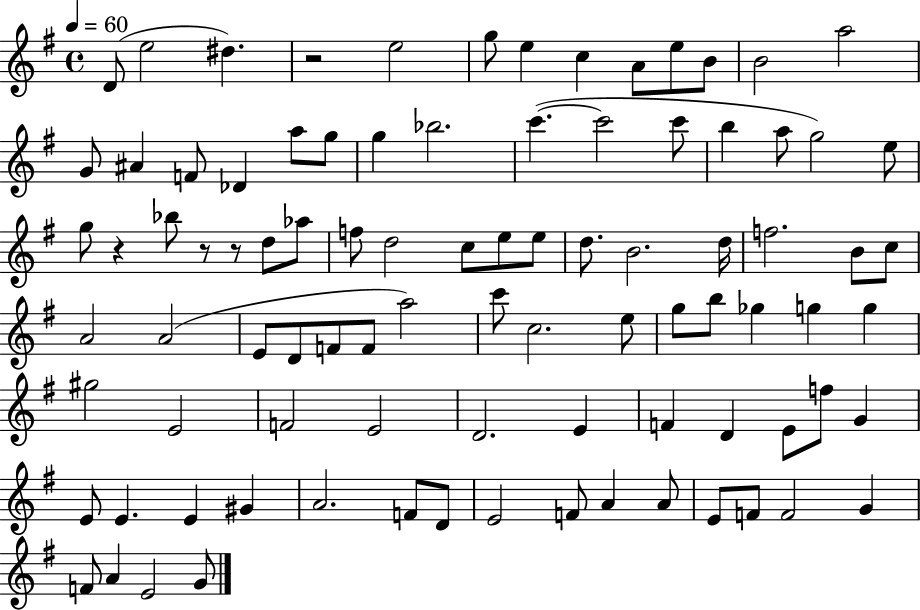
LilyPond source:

{
  \clef treble
  \time 4/4
  \defaultTimeSignature
  \key g \major
  \tempo 4 = 60
  d'8( e''2 dis''4.) | r2 e''2 | g''8 e''4 c''4 a'8 e''8 b'8 | b'2 a''2 | \break g'8 ais'4 f'8 des'4 a''8 g''8 | g''4 bes''2. | c'''4.~( c'''2 c'''8 | b''4 a''8 g''2) e''8 | \break g''8 r4 bes''8 r8 r8 d''8 aes''8 | f''8 d''2 c''8 e''8 e''8 | d''8. b'2. d''16 | f''2. b'8 c''8 | \break a'2 a'2( | e'8 d'8 f'8 f'8 a''2) | c'''8 c''2. e''8 | g''8 b''8 ges''4 g''4 g''4 | \break gis''2 e'2 | f'2 e'2 | d'2. e'4 | f'4 d'4 e'8 f''8 g'4 | \break e'8 e'4. e'4 gis'4 | a'2. f'8 d'8 | e'2 f'8 a'4 a'8 | e'8 f'8 f'2 g'4 | \break f'8 a'4 e'2 g'8 | \bar "|."
}